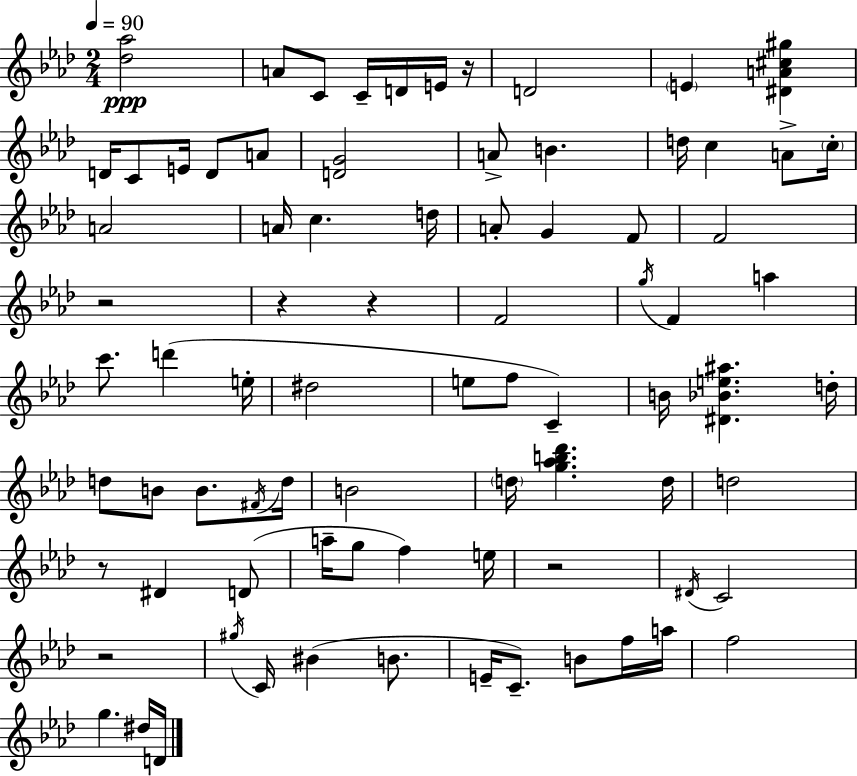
[Db5,Ab5]/h A4/e C4/e C4/s D4/s E4/s R/s D4/h E4/q [D#4,A4,C#5,G#5]/q D4/s C4/e E4/s D4/e A4/e [D4,G4]/h A4/e B4/q. D5/s C5/q A4/e C5/s A4/h A4/s C5/q. D5/s A4/e G4/q F4/e F4/h R/h R/q R/q F4/h {G5/s} F4/q A5/q C6/e. D6/q E5/s D#5/h E5/e F5/e C4/q B4/s [D#4,Bb4,E5,A#5]/q. D5/s D5/e B4/e B4/e. {F#4/s} D5/s B4/h D5/s [G5,Ab5,B5,Db6]/q. D5/s D5/h R/e D#4/q D4/e A5/s G5/e F5/q E5/s R/h {D#4/s} C4/h R/h {G#5/s} C4/s B#4/q B4/e. E4/s C4/e. B4/e F5/s A5/s F5/h G5/q. D#5/s D4/s